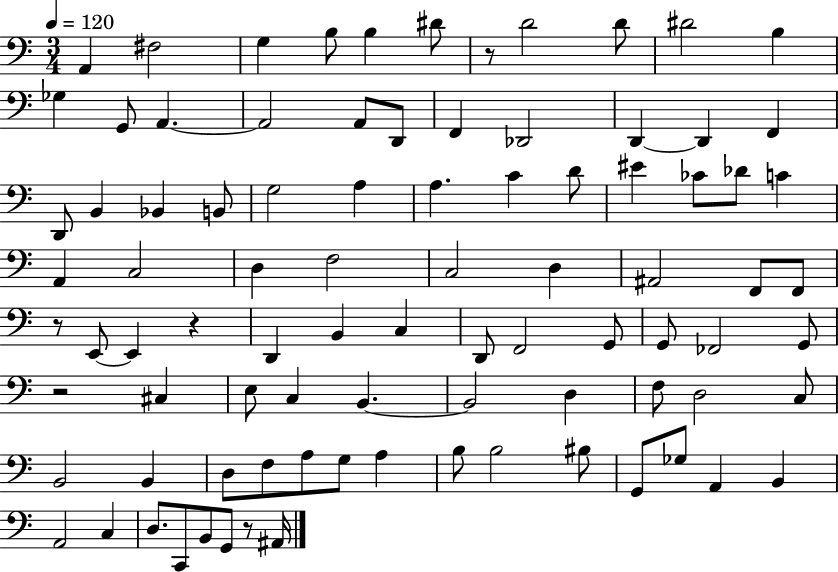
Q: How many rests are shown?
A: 5